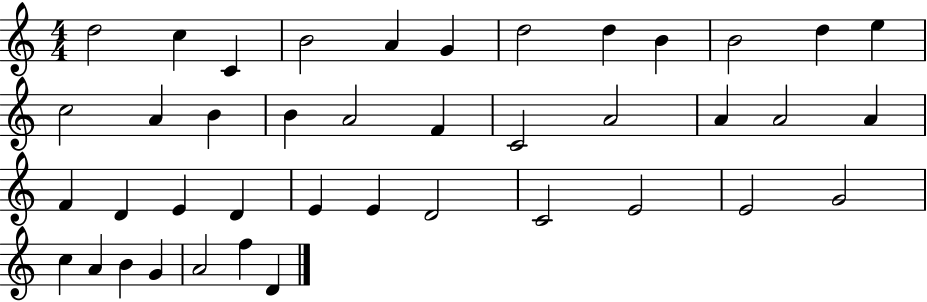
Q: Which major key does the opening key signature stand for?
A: C major